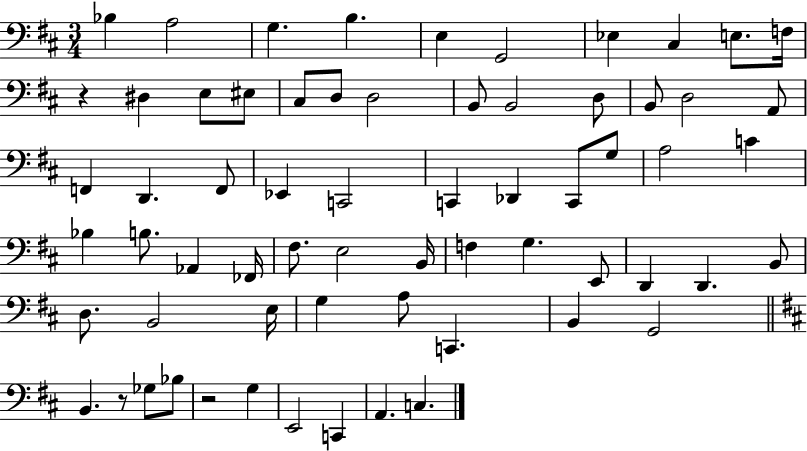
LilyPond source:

{
  \clef bass
  \numericTimeSignature
  \time 3/4
  \key d \major
  bes4 a2 | g4. b4. | e4 g,2 | ees4 cis4 e8. f16 | \break r4 dis4 e8 eis8 | cis8 d8 d2 | b,8 b,2 d8 | b,8 d2 a,8 | \break f,4 d,4. f,8 | ees,4 c,2 | c,4 des,4 c,8 g8 | a2 c'4 | \break bes4 b8. aes,4 fes,16 | fis8. e2 b,16 | f4 g4. e,8 | d,4 d,4. b,8 | \break d8. b,2 e16 | g4 a8 c,4. | b,4 g,2 | \bar "||" \break \key b \minor b,4. r8 ges8 bes8 | r2 g4 | e,2 c,4 | a,4. c4. | \break \bar "|."
}